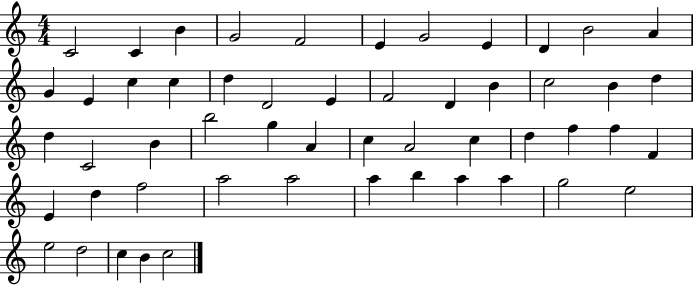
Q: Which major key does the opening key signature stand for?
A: C major